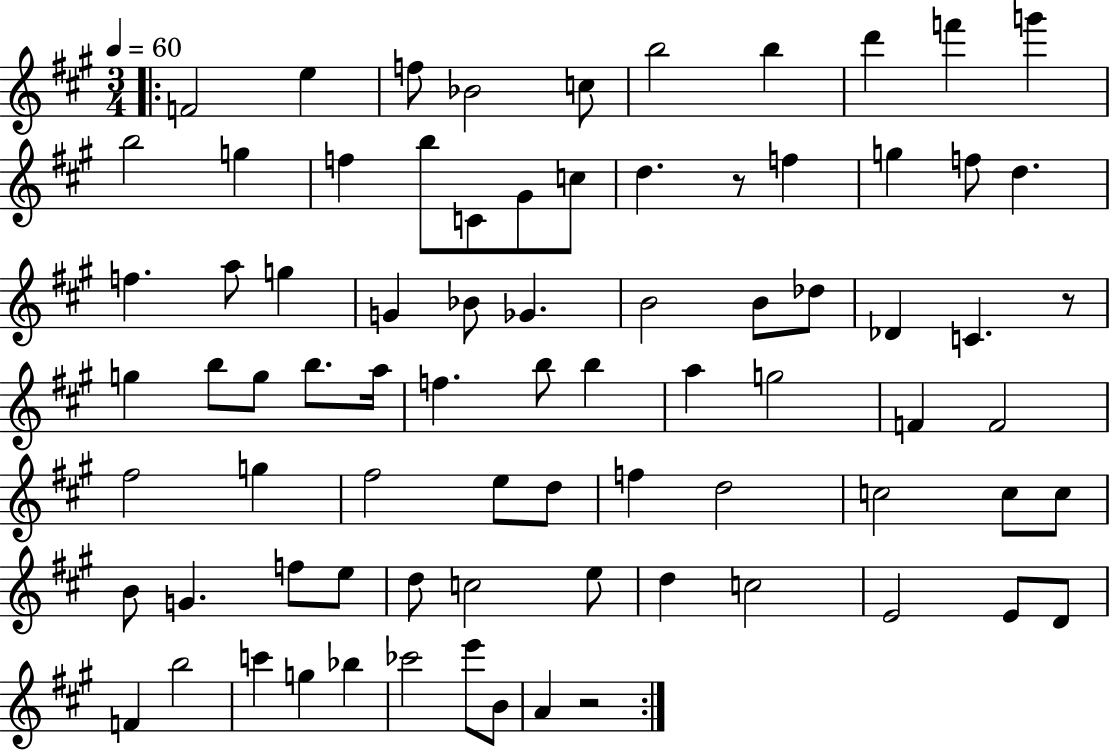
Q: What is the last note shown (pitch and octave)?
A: A4